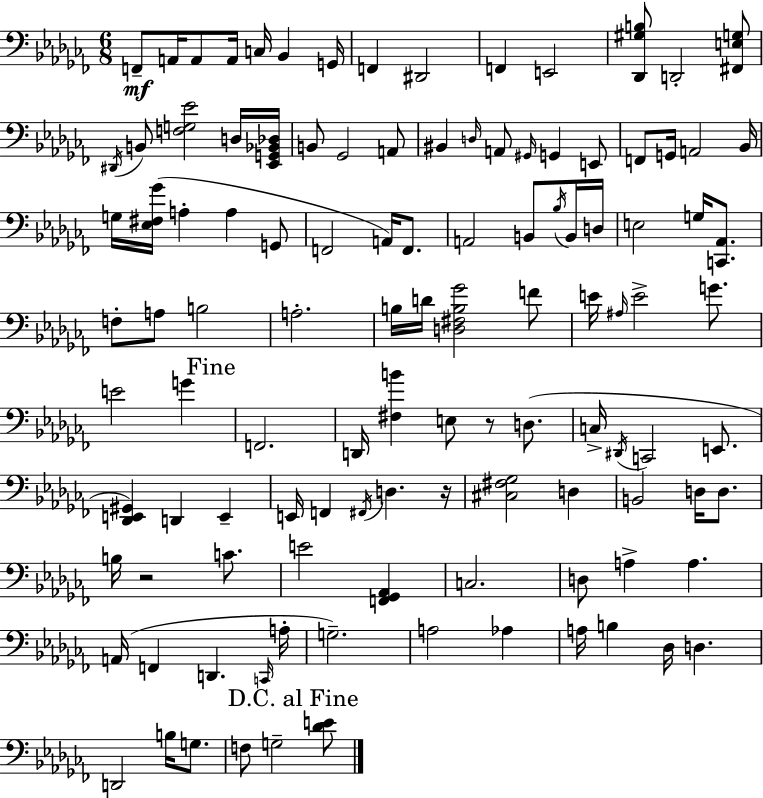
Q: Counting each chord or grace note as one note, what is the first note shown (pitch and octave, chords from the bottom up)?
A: F2